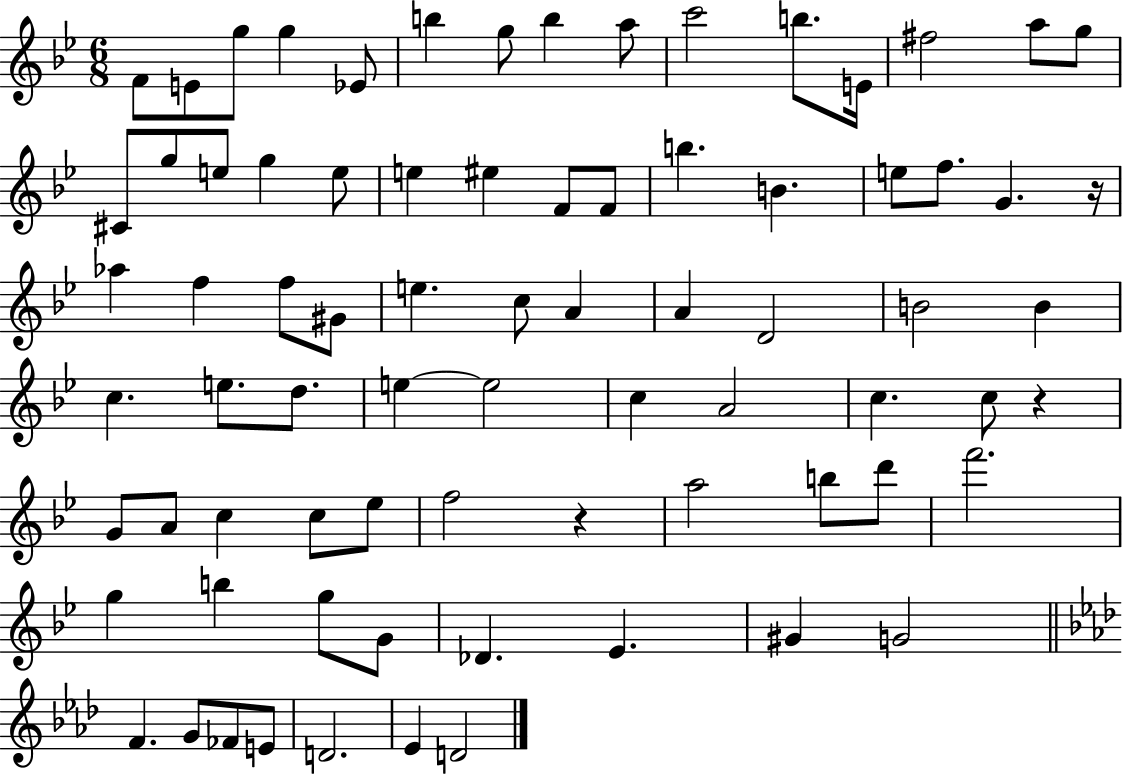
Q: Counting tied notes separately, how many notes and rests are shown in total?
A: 77